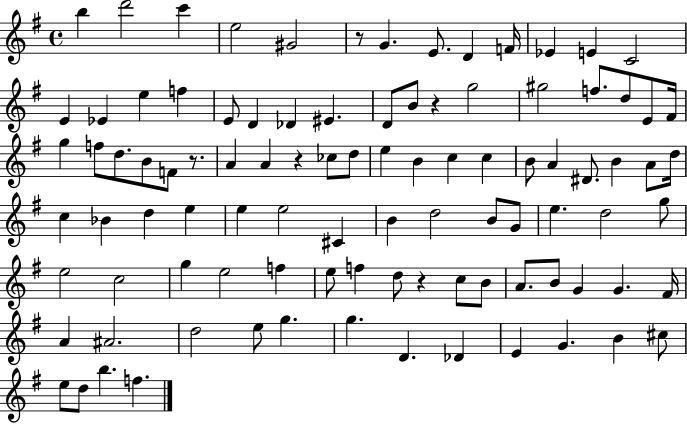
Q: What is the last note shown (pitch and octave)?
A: F5